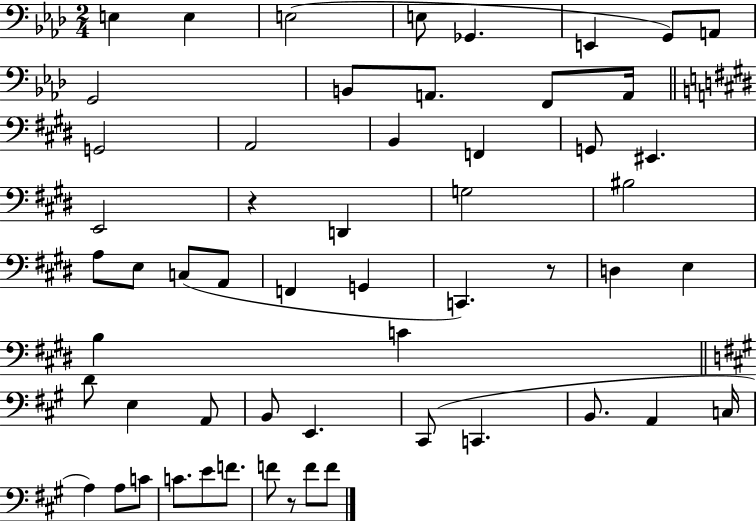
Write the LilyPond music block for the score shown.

{
  \clef bass
  \numericTimeSignature
  \time 2/4
  \key aes \major
  e4 e4 | e2( | e8 ges,4. | e,4 g,8) a,8 | \break g,2 | b,8 a,8. f,8 a,16 | \bar "||" \break \key e \major g,2 | a,2 | b,4 f,4 | g,8 eis,4. | \break e,2 | r4 d,4 | g2 | bis2 | \break a8 e8 c8( a,8 | f,4 g,4 | c,4.) r8 | d4 e4 | \break b4 c'4 | \bar "||" \break \key a \major d'8 e4 a,8 | b,8 e,4. | cis,8( c,4. | b,8. a,4 c16 | \break a4) a8 c'8 | c'8. e'8 f'8. | f'8 r8 f'8 f'8 | \bar "|."
}